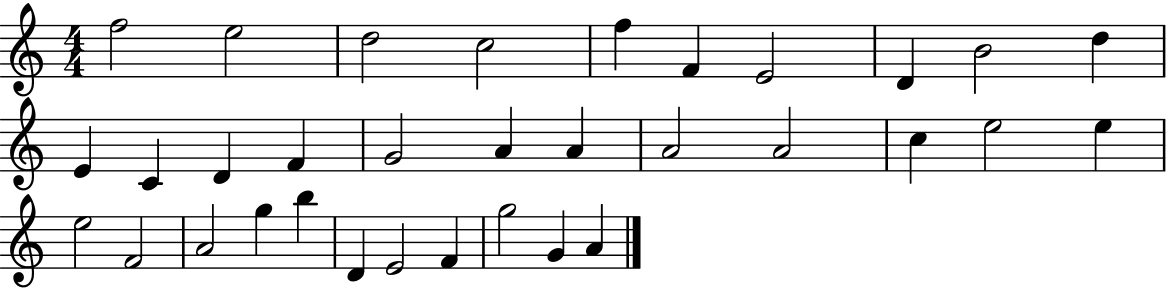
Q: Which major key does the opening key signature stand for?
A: C major